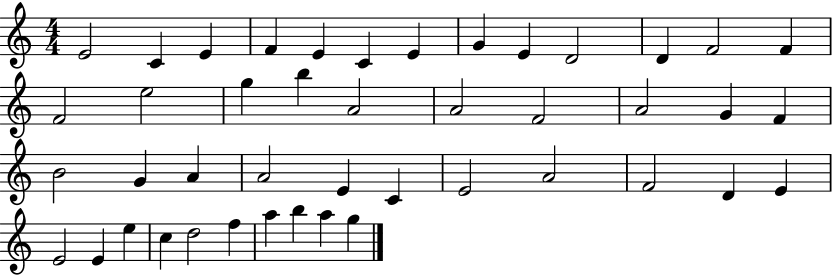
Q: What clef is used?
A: treble